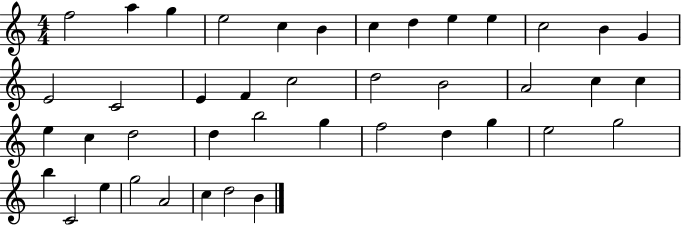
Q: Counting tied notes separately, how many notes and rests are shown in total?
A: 42